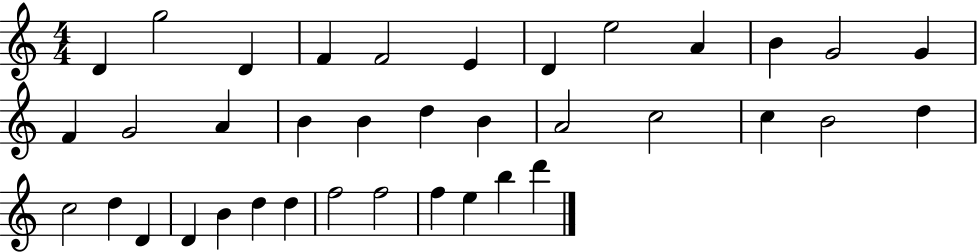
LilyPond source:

{
  \clef treble
  \numericTimeSignature
  \time 4/4
  \key c \major
  d'4 g''2 d'4 | f'4 f'2 e'4 | d'4 e''2 a'4 | b'4 g'2 g'4 | \break f'4 g'2 a'4 | b'4 b'4 d''4 b'4 | a'2 c''2 | c''4 b'2 d''4 | \break c''2 d''4 d'4 | d'4 b'4 d''4 d''4 | f''2 f''2 | f''4 e''4 b''4 d'''4 | \break \bar "|."
}